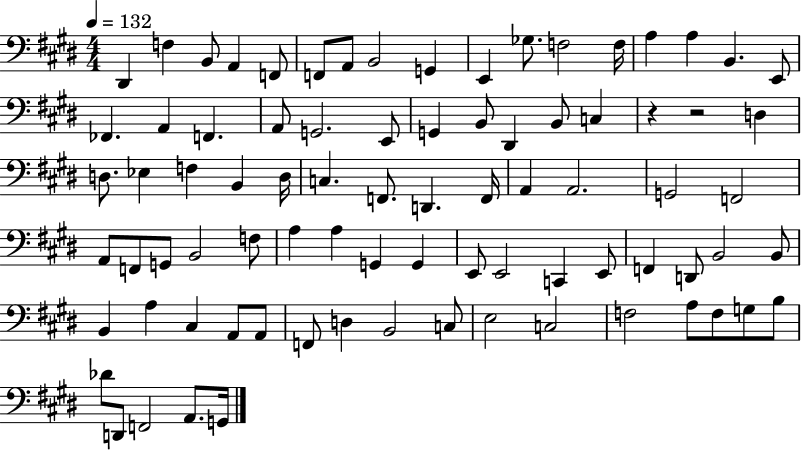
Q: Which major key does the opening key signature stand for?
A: E major